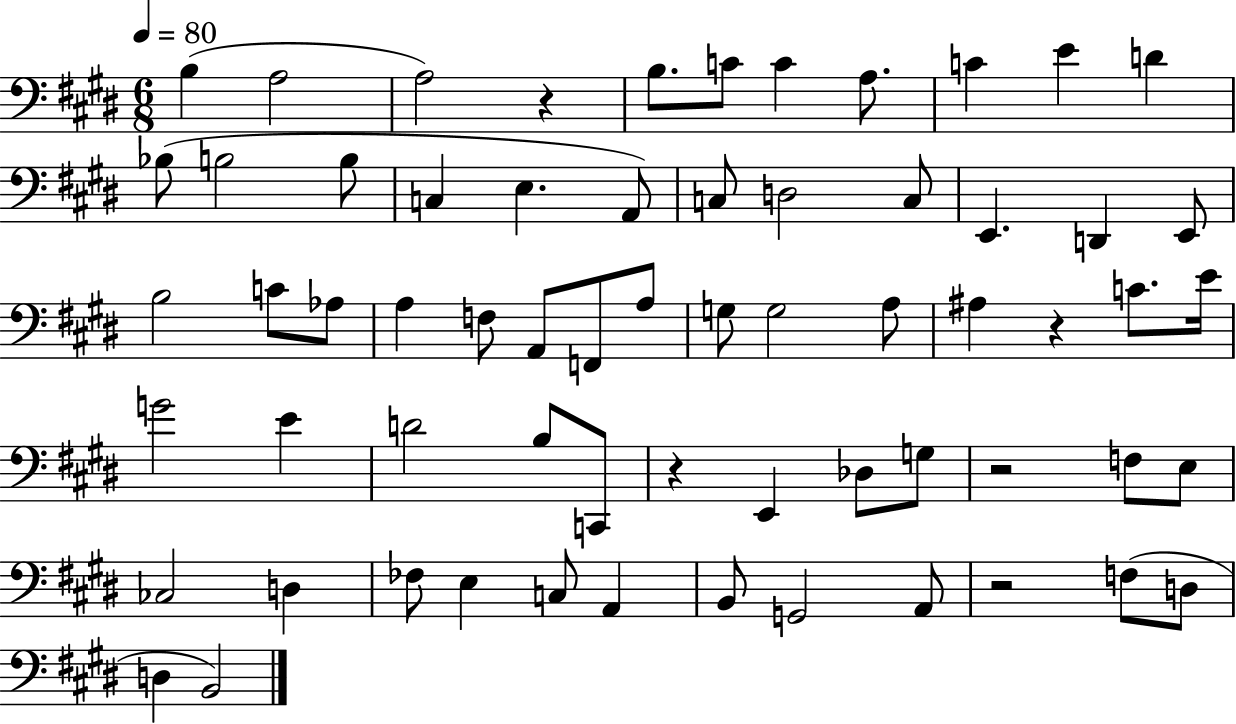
{
  \clef bass
  \numericTimeSignature
  \time 6/8
  \key e \major
  \tempo 4 = 80
  b4( a2 | a2) r4 | b8. c'8 c'4 a8. | c'4 e'4 d'4 | \break bes8( b2 b8 | c4 e4. a,8) | c8 d2 c8 | e,4. d,4 e,8 | \break b2 c'8 aes8 | a4 f8 a,8 f,8 a8 | g8 g2 a8 | ais4 r4 c'8. e'16 | \break g'2 e'4 | d'2 b8 c,8 | r4 e,4 des8 g8 | r2 f8 e8 | \break ces2 d4 | fes8 e4 c8 a,4 | b,8 g,2 a,8 | r2 f8( d8 | \break d4 b,2) | \bar "|."
}